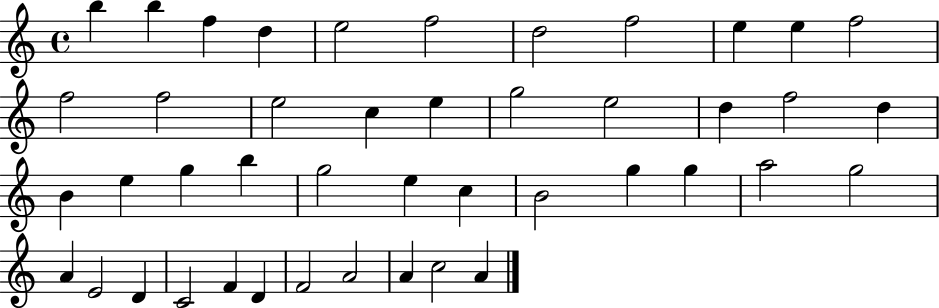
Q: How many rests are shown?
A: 0